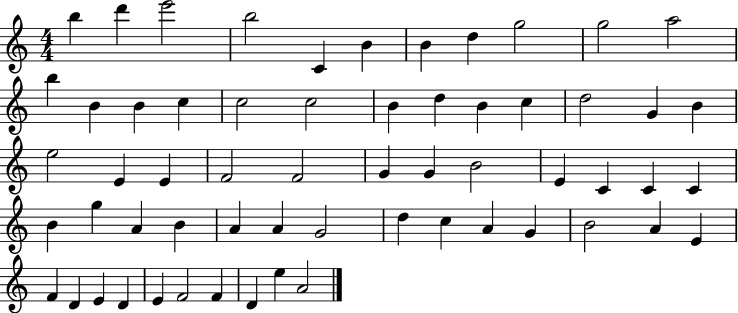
B5/q D6/q E6/h B5/h C4/q B4/q B4/q D5/q G5/h G5/h A5/h B5/q B4/q B4/q C5/q C5/h C5/h B4/q D5/q B4/q C5/q D5/h G4/q B4/q E5/h E4/q E4/q F4/h F4/h G4/q G4/q B4/h E4/q C4/q C4/q C4/q B4/q G5/q A4/q B4/q A4/q A4/q G4/h D5/q C5/q A4/q G4/q B4/h A4/q E4/q F4/q D4/q E4/q D4/q E4/q F4/h F4/q D4/q E5/q A4/h